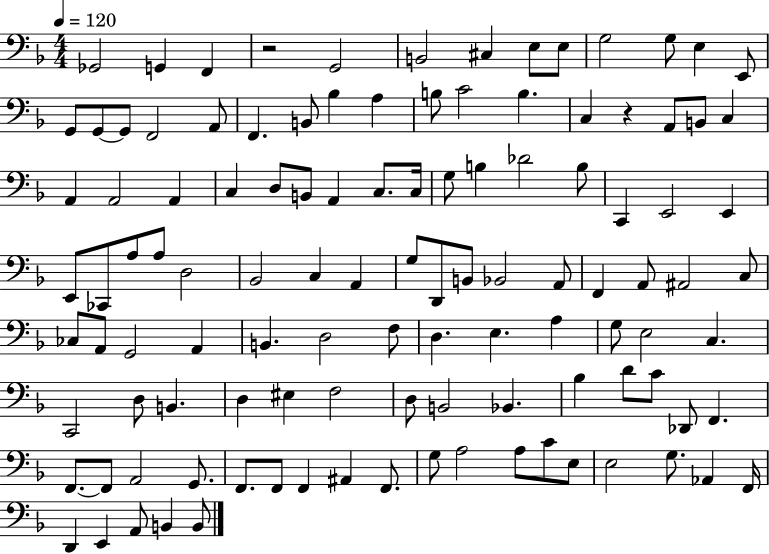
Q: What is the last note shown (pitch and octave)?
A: B2